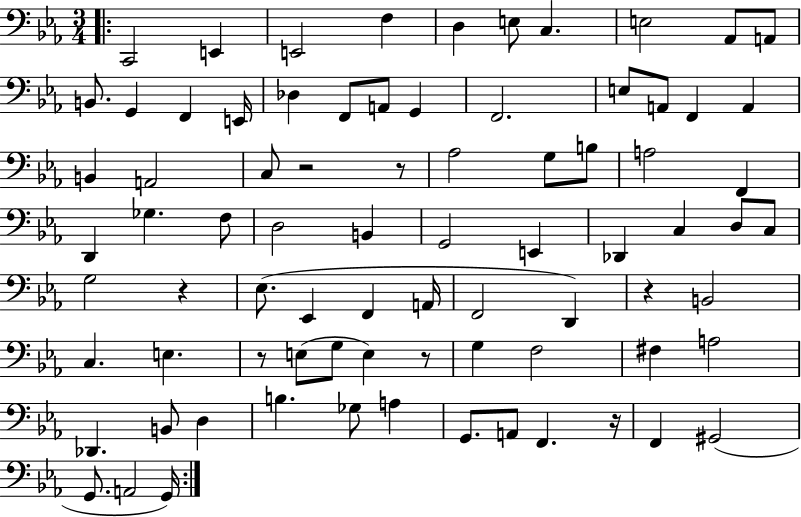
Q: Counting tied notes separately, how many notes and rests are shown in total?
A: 80